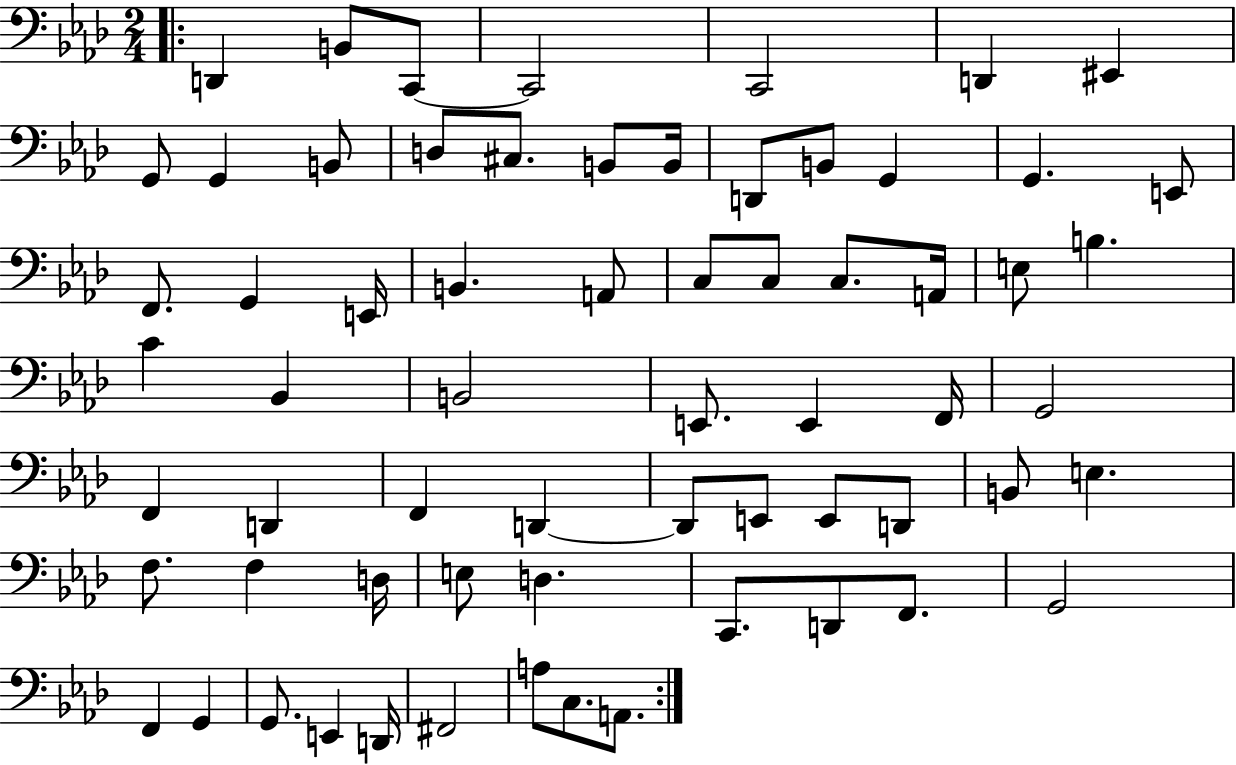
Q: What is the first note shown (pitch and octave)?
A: D2